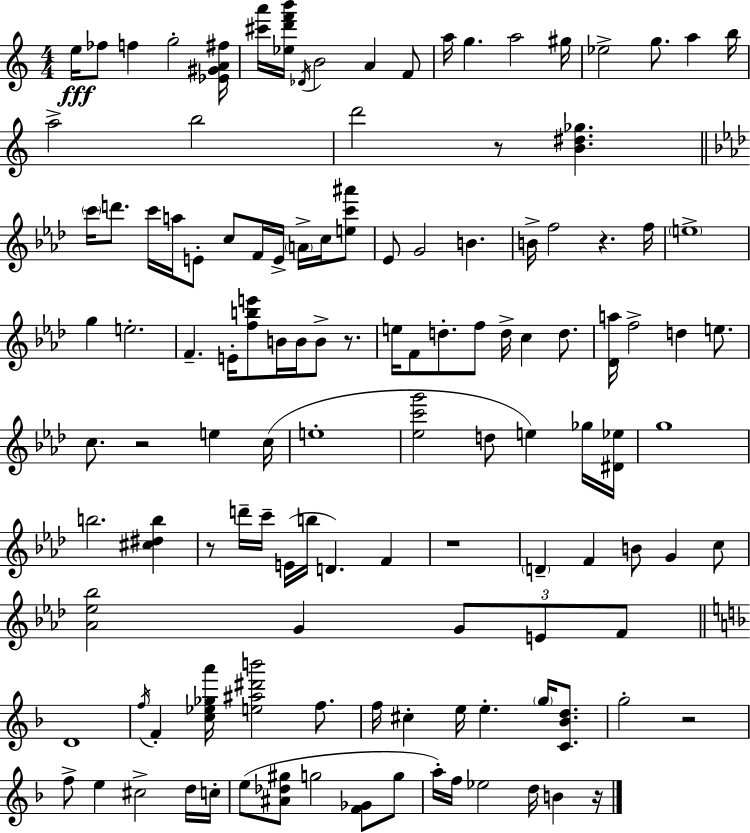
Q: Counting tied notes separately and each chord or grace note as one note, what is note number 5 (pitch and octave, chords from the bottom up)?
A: [Eb4,G#4,A4,F#5]